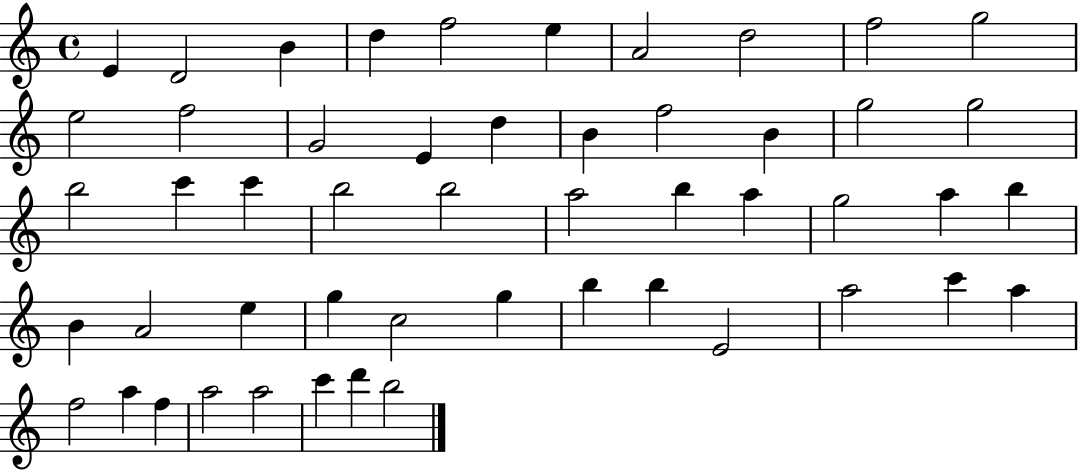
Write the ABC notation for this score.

X:1
T:
M:C
L:1/8
K:C
E2 D4 B2 | d2 f4 e2 | A4 d4 | f4 g4 |
e4 f4 | G4 E2 d2 | B2 f4 B2 | g4 g4 |
b4 c'2 c'2 | b4 b4 | a4 b2 a2 | g4 a2 b2 |
B2 A4 e2 | g2 c4 g2 | b2 b2 E4 | a4 c'2 a2 |
f4 a2 f2 | a4 a4 | c'2 d'2 b4 |]